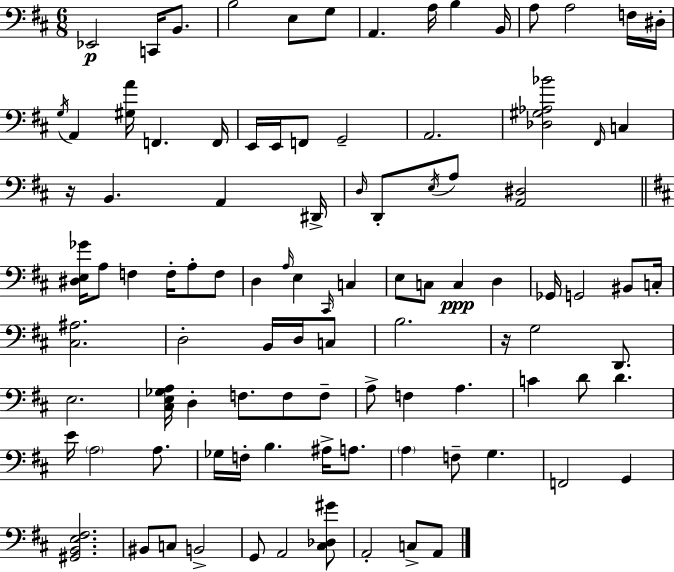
X:1
T:
M:6/8
L:1/8
K:D clef=bass
!p!_E,,4 =C,,/2 B,,3/2 | B,4 E, G, | A,,3 A,/2 B,2 B,,/2 | A, A,4 =F,/2 .^D,/2 |
{/G,/2} A,,2 [^G,A]/2 =F,,3 =F,,/2 | E,,/2 E,,/2 =F,, !tenuto!G,,4 | A,,6 | [_D,^G,_A,_B]4 {F,,/2} =C,2 |
z/2 B,,3 A,,2 !accent!^D,,/2 | {D,/2} .D,, {/E,/2} A, [A,,^D,]4 ||
K:Bm clef=bass
[^D,E,_G]/2 A, =F,2 .=F,/2 .A, =F, | D,2 {A,/2} E,2 {C,,/2} =C,2 | E, =C, !ppp!=C,2 D,2 | _G,,/2 =G,,4 ^B,, .=C,/2 |
[C,^A,]6 | .D,4 B,,/2 D,/2 =C, | B,6 | z/2 G,4 D,,3/2 |
E,6 | [C,E,_G,A,]/2 .D,2 =F,3/2 =F, !tenuto!=F, | !accent!A, =F,2 A,3 | =C2 D D3 |
E/2 A,4 A,3/2 | _G,/2 .=F,/2 B,3 !accent!^A,/2 =A,3/2 | A,2 !tenuto!=F, G,3 | =F,,4 G,,2 |
[^G,,B,,E,F,]6 | ^B,, =C, !accent!=B,,4 | G,, A,,4 [C,_D,^G] | .A,,4 !accent!=C, A,, |]